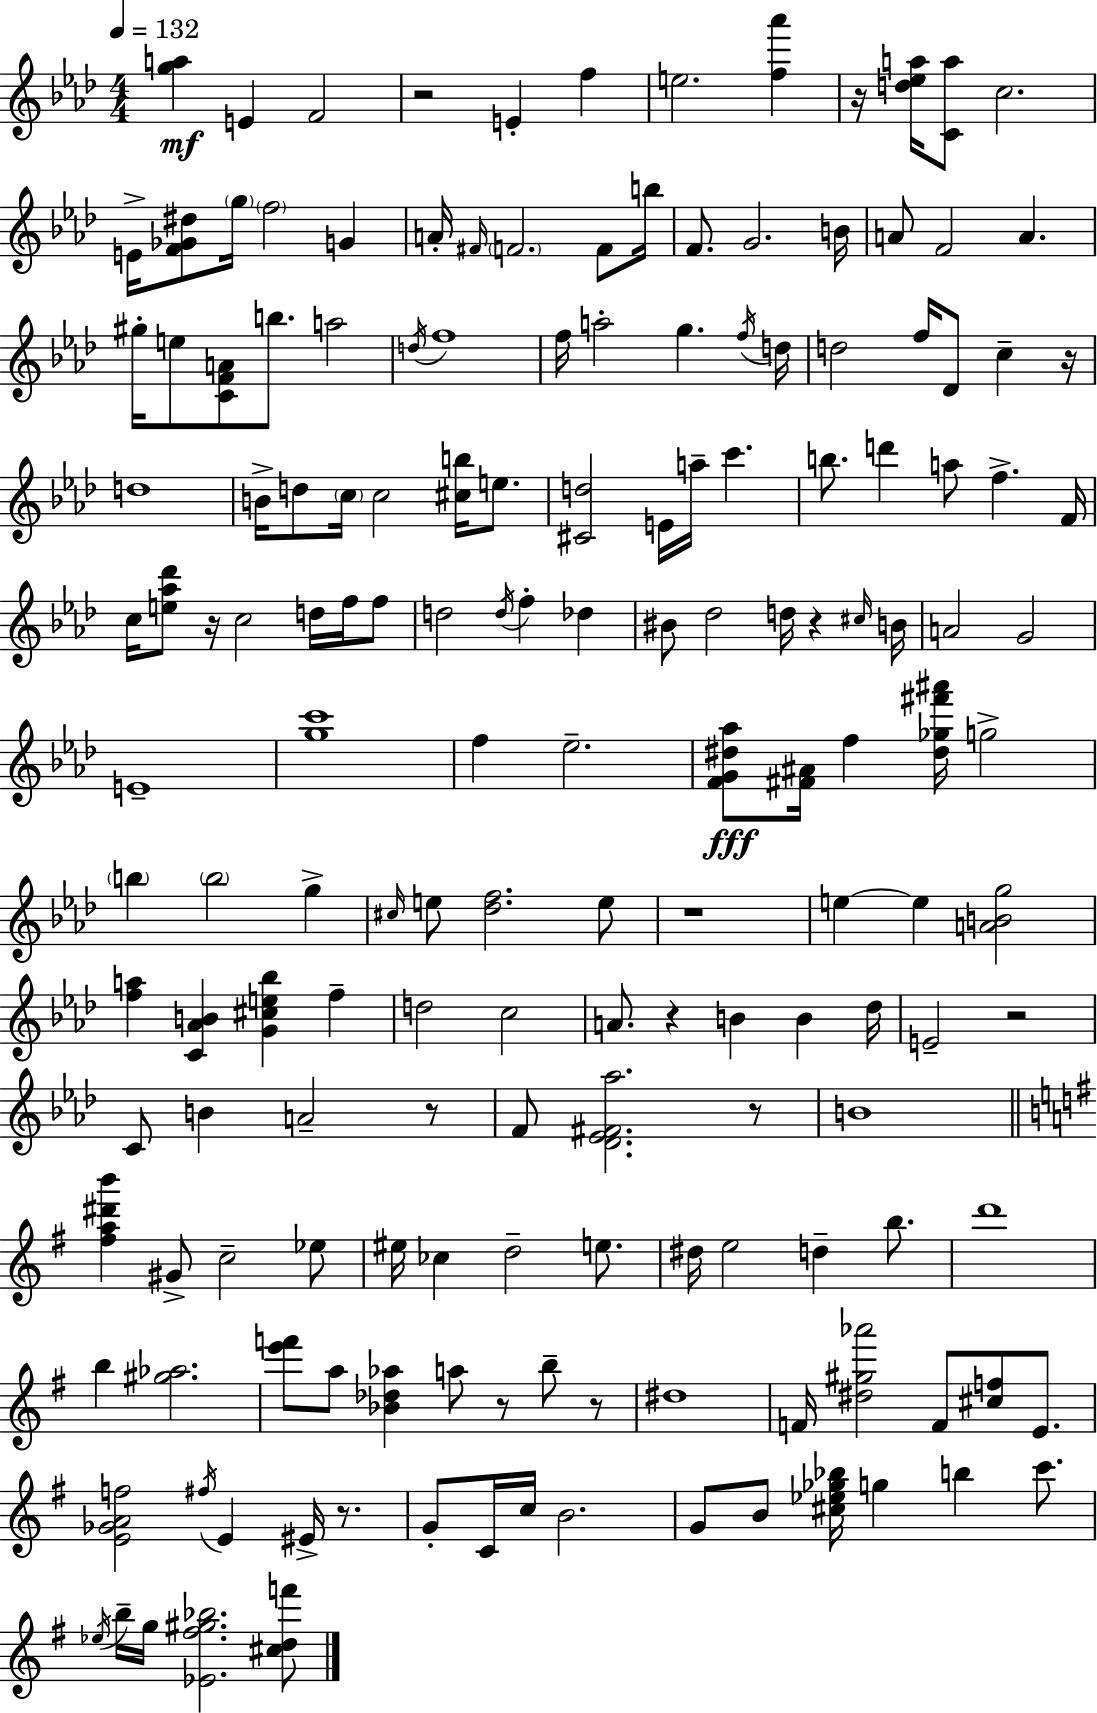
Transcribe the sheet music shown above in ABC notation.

X:1
T:
M:4/4
L:1/8
Q:1/4=132
K:Fm
!mf![g=a]2 =E2 F4 | z4 .=E2 f2 | =e6 [fa']2 | z/2 [=de=a]/2 [C=a] c6 |
!accent!=E/2 [F_G^d] =g/2 f4 =G2 | .=A/2 {^F/2} =F6 =F =b/2 | F3/2 G6 =B/2 | =A F4 =A3 |
.^g/2 =e [CF=A] =b3/2 =a4 | {/=d/2} f8 | f/2 .=a4 g3 {/f/2} =d/2 | =d4 f/2 _D !tenuto!c2 z/2 |
=d8 | !accent!=B/2 =d c/2 c4 [^c=b]/2 =e3/2 | [^C=d]4 =E/2 !tenuto!=a/2 =c'3 | =b3/2 =d'2 =a !accent!f3 F/2 |
c/2 [=ead'] z/2 c4 =d/2 f/2 f | =d4 {/=d/2} .f2 _d2 | ^B d4 =d/2 z2 {^c/2} =B/2 | =A4 G4 |
!tenuto!=E8 | [gc']8 | f2 !tenuto!e6 | !fff![FG^da] [^F^A]/2 =f2 [^d_g^f'^a']/2 !accent!=g4 |
=b2 =b4 !accent!g2 | {^c/2} =e [df]6 =e | z8 | =e2- =e2 [=A=Bg]4 |
[f=a]2 [C_A=B]2 [G^c=e_b]2 !tenuto!f2 | =d4 c4 | =A3/2 z2 =B2 =B2 d/2 | !tenuto!=E4 z4 |
C =B2 !tenuto!=A4 z | F [DE^Fa]6 z | =B8 ||
K:Em
[fa^d'b']2 !accent!^G !tenuto!c4 _e | ^e/2 _c2 !tenuto!d4 =e3/2 | ^d/2 e4 !tenuto!=d2 b3/2 | d'8 |
b2 [^g_a]6 | [e'=f'] a [_B_d_a]2 =a z !tenuto!=b z | ^d8 | =F/2 [^d^g_a']4 =F [^c=f] E3/2 |
[E_GA=f]4 {/^f/2} E2 !accent!^E/2 z3/2 | .G C/2 c/2 B6 | G B [^c_e_g_b]/2 =g2 =b2 =c'3/2 | {/_e/2} !tenuto!b/2 g/2 [_Ef^g_b]6 [^cd=f'] |]